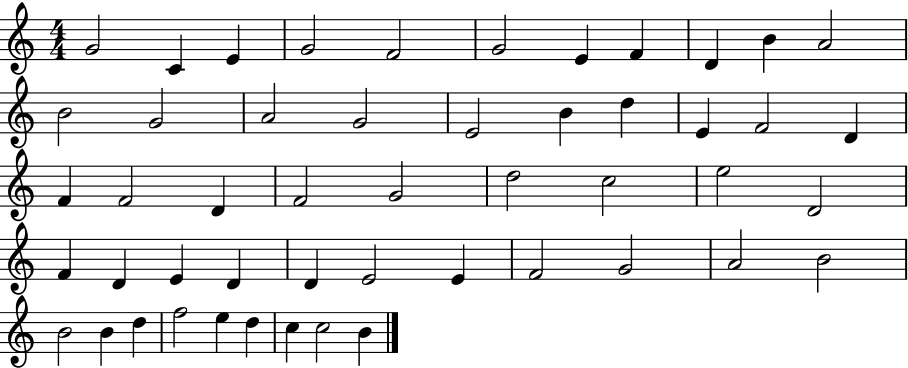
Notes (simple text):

G4/h C4/q E4/q G4/h F4/h G4/h E4/q F4/q D4/q B4/q A4/h B4/h G4/h A4/h G4/h E4/h B4/q D5/q E4/q F4/h D4/q F4/q F4/h D4/q F4/h G4/h D5/h C5/h E5/h D4/h F4/q D4/q E4/q D4/q D4/q E4/h E4/q F4/h G4/h A4/h B4/h B4/h B4/q D5/q F5/h E5/q D5/q C5/q C5/h B4/q